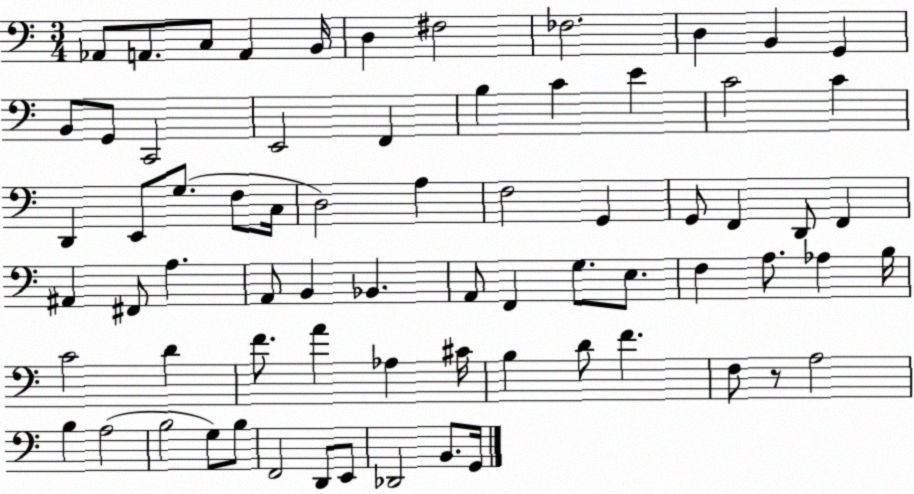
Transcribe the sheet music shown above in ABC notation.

X:1
T:
M:3/4
L:1/8
K:C clef=bass
_A,, =A,,3/2 C, =A,,2 B,,/2 | D,2 ^F,4 | _F,6 | D,2 B,,2 G,,2 |
B,, G,, C,,4 | E,,4 F,,2 | B,2 C2 E2 | C4 C2 |
D,,2 E,, (G,3/2 F, C,/2 | D,4) A,2 | F,4 G,,2 | G,, F,,2 D,, F,,2 |
^A,,2 ^F,, =A,3 | A,, B,,2 _B,,3 | A,, F,,2 G,3/2 E,3/2 | F,2 A,3/2 _A,2 B,/2 |
C4 D2 | F3/2 A2 _A,2 ^C/2 | B,2 D F3 | F, z A,4 |
B,2 (A,4 | B,4 G,) B, | F,,4 D,, E,, | _D,,4 B,,3/2 G,,/2 |]